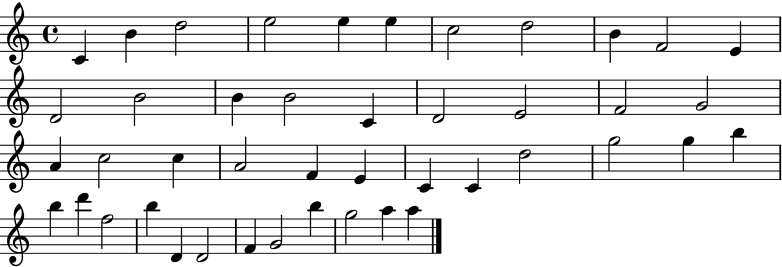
{
  \clef treble
  \time 4/4
  \defaultTimeSignature
  \key c \major
  c'4 b'4 d''2 | e''2 e''4 e''4 | c''2 d''2 | b'4 f'2 e'4 | \break d'2 b'2 | b'4 b'2 c'4 | d'2 e'2 | f'2 g'2 | \break a'4 c''2 c''4 | a'2 f'4 e'4 | c'4 c'4 d''2 | g''2 g''4 b''4 | \break b''4 d'''4 f''2 | b''4 d'4 d'2 | f'4 g'2 b''4 | g''2 a''4 a''4 | \break \bar "|."
}